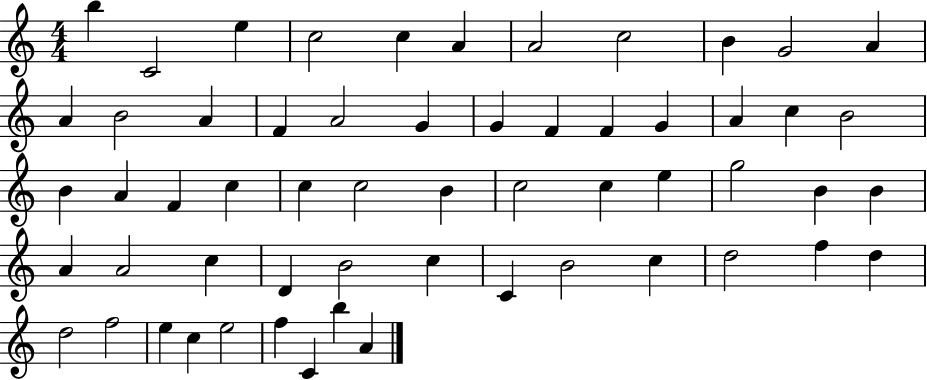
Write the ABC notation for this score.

X:1
T:
M:4/4
L:1/8
K:C
b2 C4 e2 | c4 c2 A2 | A4 c4 | B2 G4 A2 |
A2 B4 A2 | F2 A4 G2 | G2 F2 F2 G2 | A2 c2 B4 |
B2 A2 F2 c2 | c2 c4 B2 | c4 c2 e2 | g4 B2 B2 |
A2 A4 c2 | D2 B4 c2 | C2 B4 c2 | d4 f2 d2 |
d4 f4 | e2 c2 e4 | f2 C2 b2 A2 |]